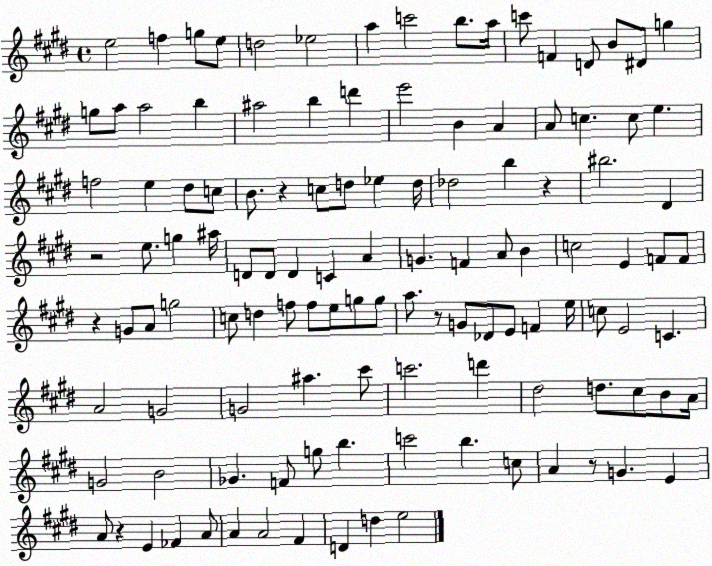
X:1
T:
M:C
L:1/8
K:E
e4 =f2 =g e | =d4 _e4 | a2 =c'4 b3/2 a/2 | =c' =F2 =D B ^D =g2 |
=g a a4 b2 | ^a4 b2 =d'2 | e'4 B2 A2 | A =c3 =c e3 |
=f4 e2 d =c | B3/2 z2 =c =d _e2 =d/2 | _d4 b2 z2 | ^b6 D2 |
z4 e3/2 =g2 ^a/2 | =D =D =D2 =C2 A2 | =G3 =F2 A B2 | =c4 E2 =F =F |
z2 =G A =g4 | =c =d2 =f =f e =g =g | a3/2 z =G _D E =F2 e/2 | =c E4 =C3 |
A4 =G4 | =G4 ^a3 c' | =c'6 =d'2 | d4 =d3/2 c B A/2 |
=G4 B4 | _G3 =F =g b3 | =c'4 b3 =c | A2 z =G3 E2 |
A z2 E2 _F2 A | A2 A4 F2 | =D2 =d2 e4 |]